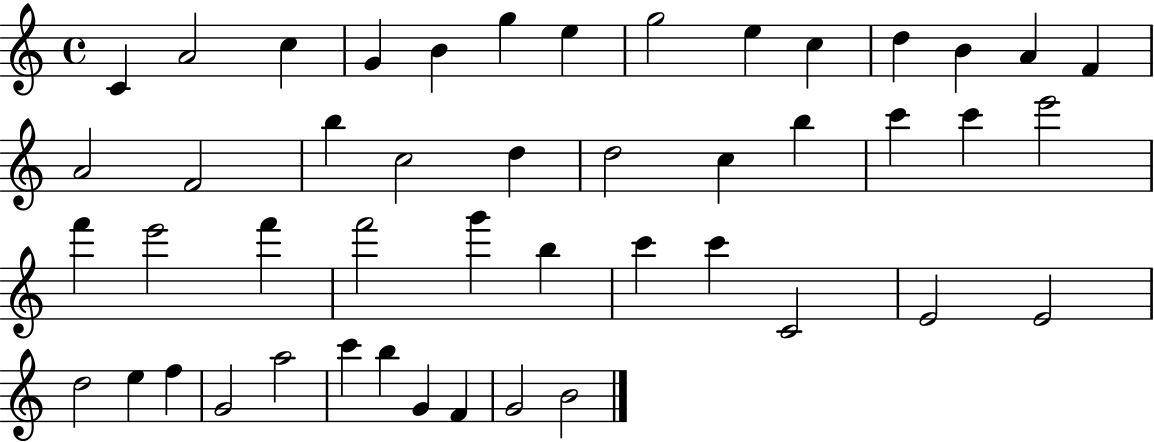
X:1
T:
M:C
L:1/8
K:C
C2 A4 c2 | G2 B2 g2 e2 | g4 e2 c2 | d2 B2 A2 F2 |
A4 F4 | b2 c4 d2 | d4 c2 b2 | c'2 c'2 e'4 |
f'2 e'4 f'2 | f'4 g'2 b2 | c'2 c'2 C4 | E4 E4 |
d4 e2 f2 | G4 a4 | c'2 b2 G2 F2 | G4 B4 |]